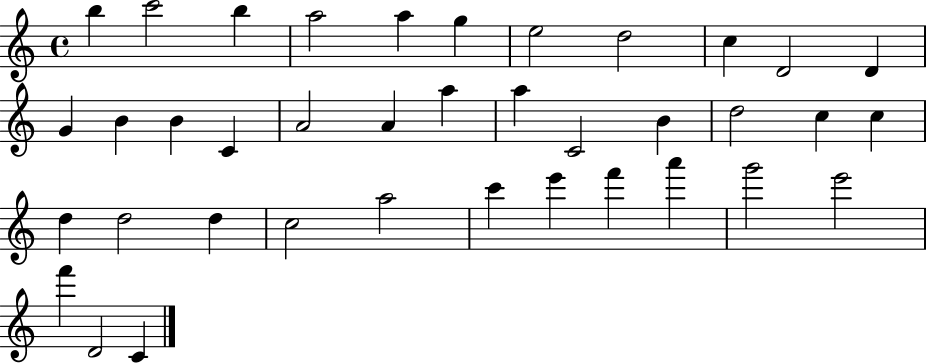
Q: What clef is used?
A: treble